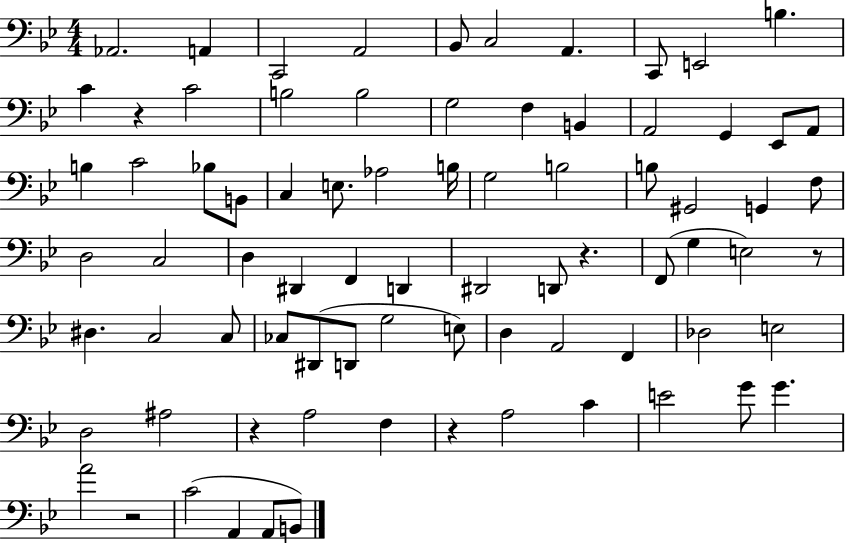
Ab2/h. A2/q C2/h A2/h Bb2/e C3/h A2/q. C2/e E2/h B3/q. C4/q R/q C4/h B3/h B3/h G3/h F3/q B2/q A2/h G2/q Eb2/e A2/e B3/q C4/h Bb3/e B2/e C3/q E3/e. Ab3/h B3/s G3/h B3/h B3/e G#2/h G2/q F3/e D3/h C3/h D3/q D#2/q F2/q D2/q D#2/h D2/e R/q. F2/e G3/q E3/h R/e D#3/q. C3/h C3/e Cb3/e D#2/e D2/e G3/h E3/e D3/q A2/h F2/q Db3/h E3/h D3/h A#3/h R/q A3/h F3/q R/q A3/h C4/q E4/h G4/e G4/q. A4/h R/h C4/h A2/q A2/e B2/e